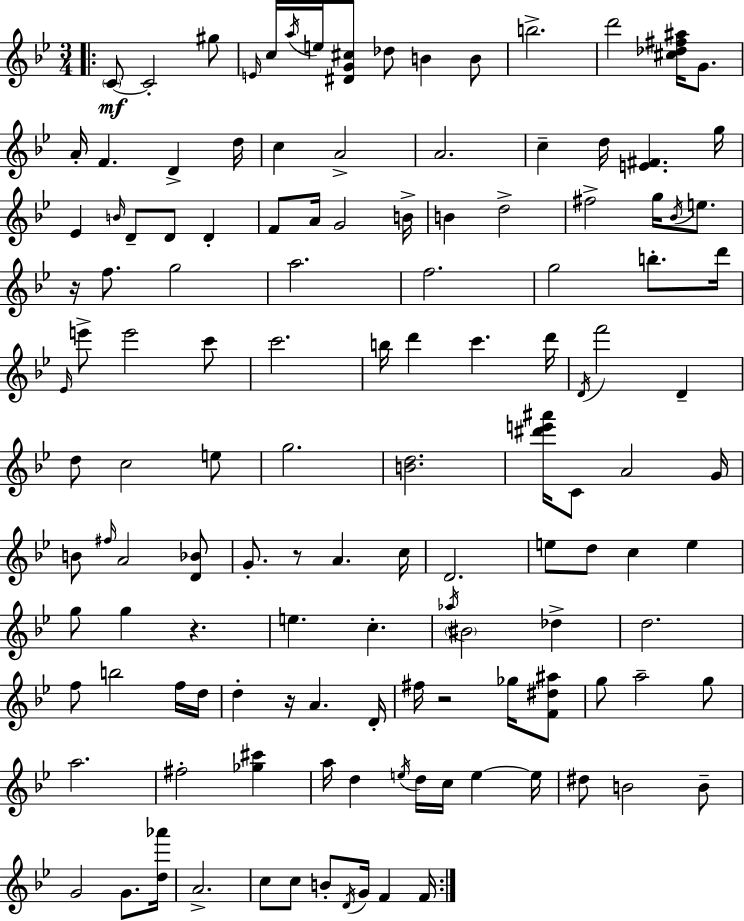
X:1
T:
M:3/4
L:1/8
K:Bb
|: !mf!C- .C4 ^g | {=E/2} c/2 {/a/2} =e/2 [^DG^c] _d =B2 =B | !accent!=b6 | d'4 [^c_d^f^a]/2 G3/2 |
.A/2 F3 !accent!D2 d/2 | c2 !accent!A4 | A6 | !tenuto!c2 d/2 [=E^F]3 g/2 |
E2 {=B/2} !tenuto!D D .D2 | F A/2 G4 !accent!=B/2 | =B2 !accent!d4 | !accent!^f4 g/2 {/B/2} =e3/2 |
z/2 f3/2 g4 | a6 | f6 | g4 .=b3/2 d'/2 |
{E/2} !accent!=e' =e'4 c' | c'6 | =b/2 d'2 c'3 d'/2 | {/D/2} f'4 !tenuto!D2 |
d c4 =e | g6 | [=Bd]6 | [^d'=e'^a']/2 C =A4 G/2 |
=B {^f/2} A4 [D_B] | .G3/2 z A3 c/2 | D6 | =e d c2 =e2 |
g g2 z3 | =e3 .c3 | {/_a/2} ^B4 !accent!_d2 | d6 |
f =b4 f/2 d/2 | .d2 z/2 A3 .D/2 | ^f/2 z4 _g/2 [=F^d^a] | g !tenuto!a4 g |
a6 | .^f4 [_g^c']2 | a/2 d2 {/=e/2} d/2 c/2 =e2- =e/2 | ^d =B4 !tenuto!=B |
G4 G3/2 [d_a']/2 | !accent!A6 | c c .=B {/D/2} G/2 F2 F/2 :|